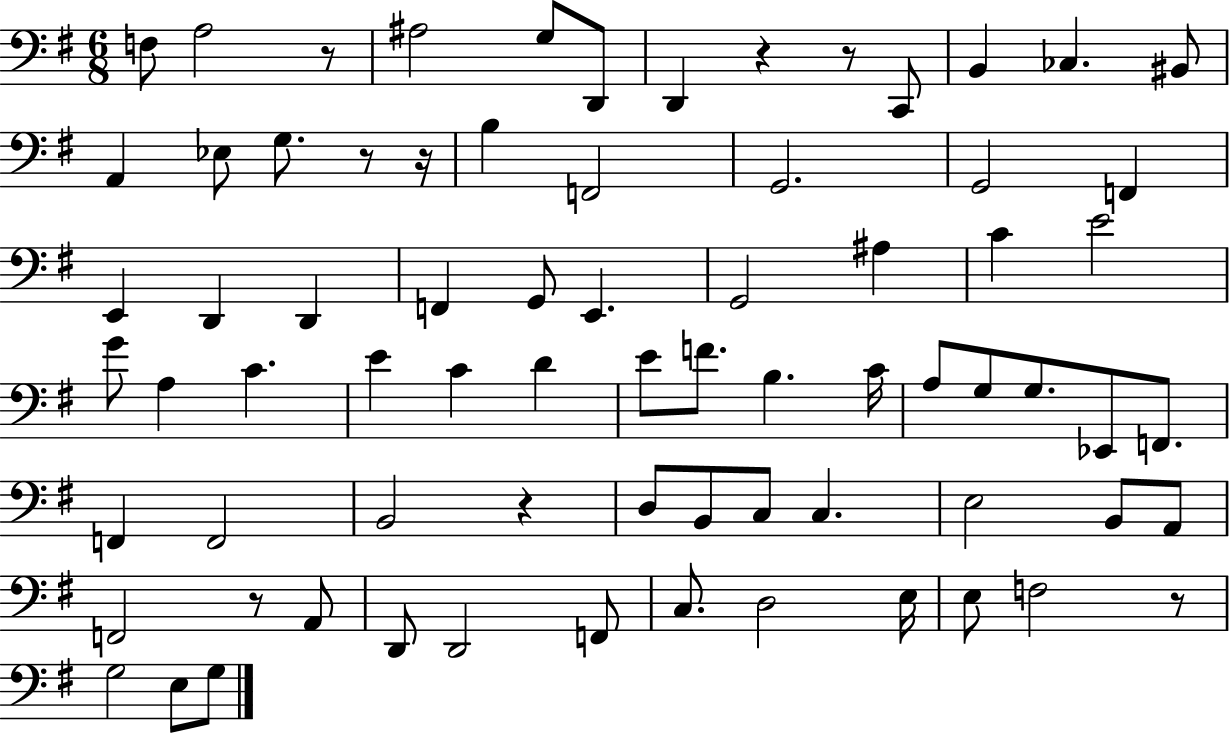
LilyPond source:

{
  \clef bass
  \numericTimeSignature
  \time 6/8
  \key g \major
  f8 a2 r8 | ais2 g8 d,8 | d,4 r4 r8 c,8 | b,4 ces4. bis,8 | \break a,4 ees8 g8. r8 r16 | b4 f,2 | g,2. | g,2 f,4 | \break e,4 d,4 d,4 | f,4 g,8 e,4. | g,2 ais4 | c'4 e'2 | \break g'8 a4 c'4. | e'4 c'4 d'4 | e'8 f'8. b4. c'16 | a8 g8 g8. ees,8 f,8. | \break f,4 f,2 | b,2 r4 | d8 b,8 c8 c4. | e2 b,8 a,8 | \break f,2 r8 a,8 | d,8 d,2 f,8 | c8. d2 e16 | e8 f2 r8 | \break g2 e8 g8 | \bar "|."
}